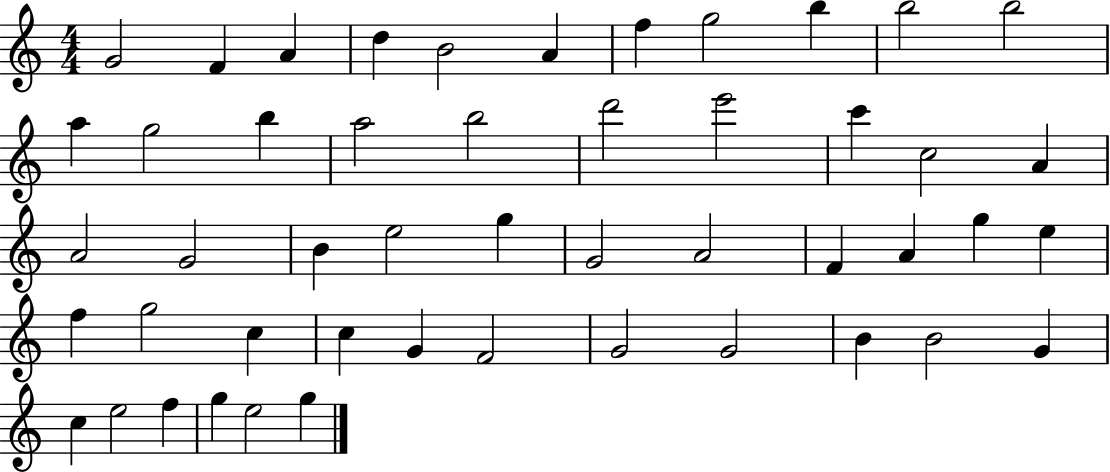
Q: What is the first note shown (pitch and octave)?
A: G4